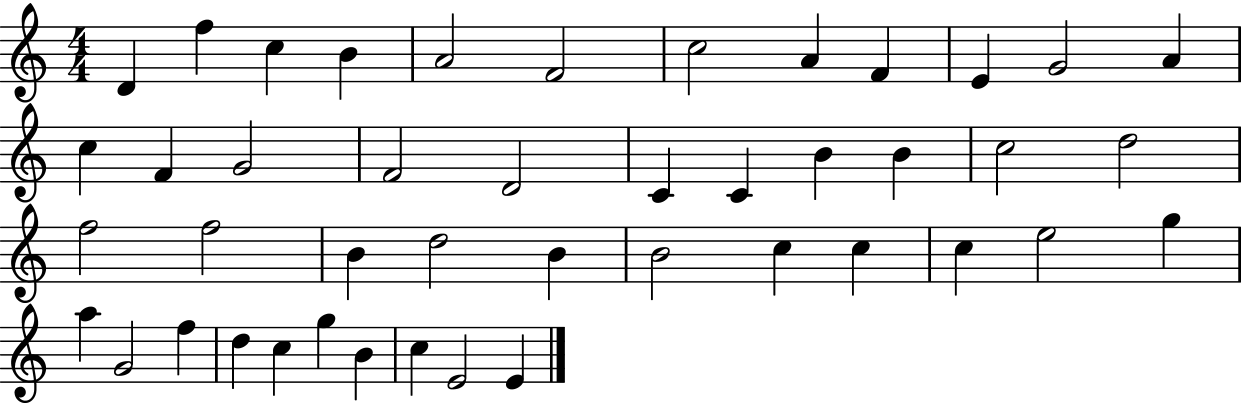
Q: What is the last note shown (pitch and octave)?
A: E4